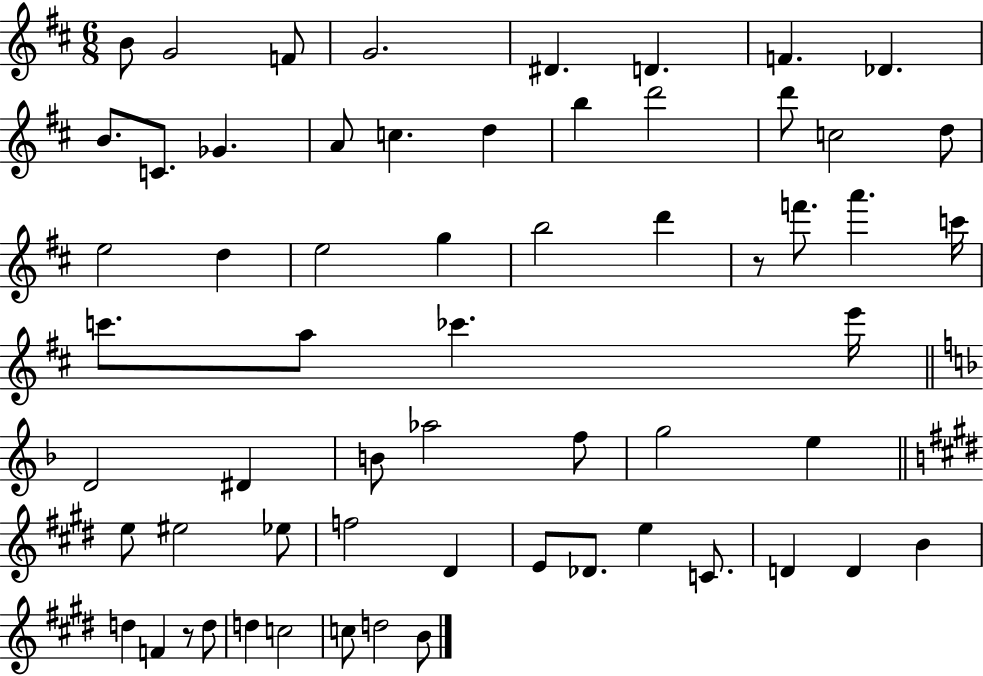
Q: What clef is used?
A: treble